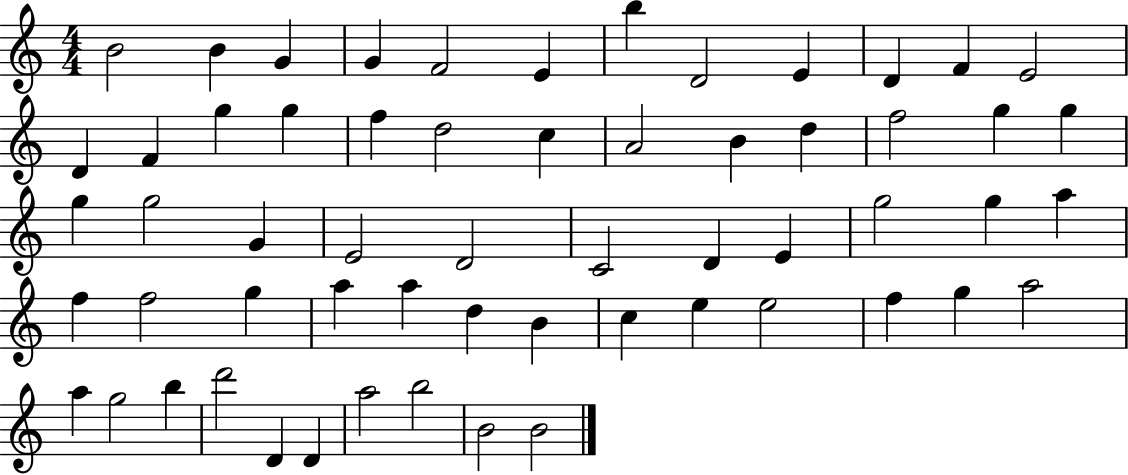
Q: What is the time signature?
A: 4/4